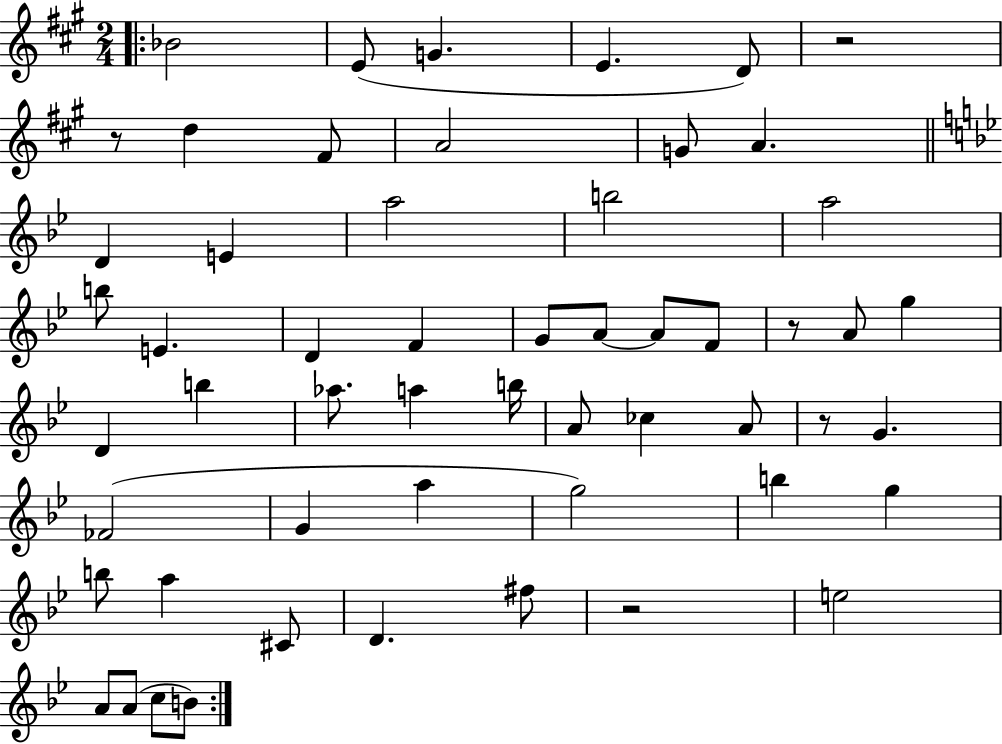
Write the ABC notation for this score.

X:1
T:
M:2/4
L:1/8
K:A
|: _B4 | (E =G3 | E3 D) | z4 |
z d2 F | A4 | =G A3 ||
K:Bb
D2 =E2 | a4 | =b4 | a4 |
=b =E3 | D2 F2 | G A- A F | z A g2 |
D2 =b2 | _a3/2 =a2 =b/2 | A _c2 A | z G3 |
(_F4 | G2 a2 | g4) | =b2 g2 |
=b a2 ^C | D3 ^f | z4 | =e4 |
A (A c =B) :|